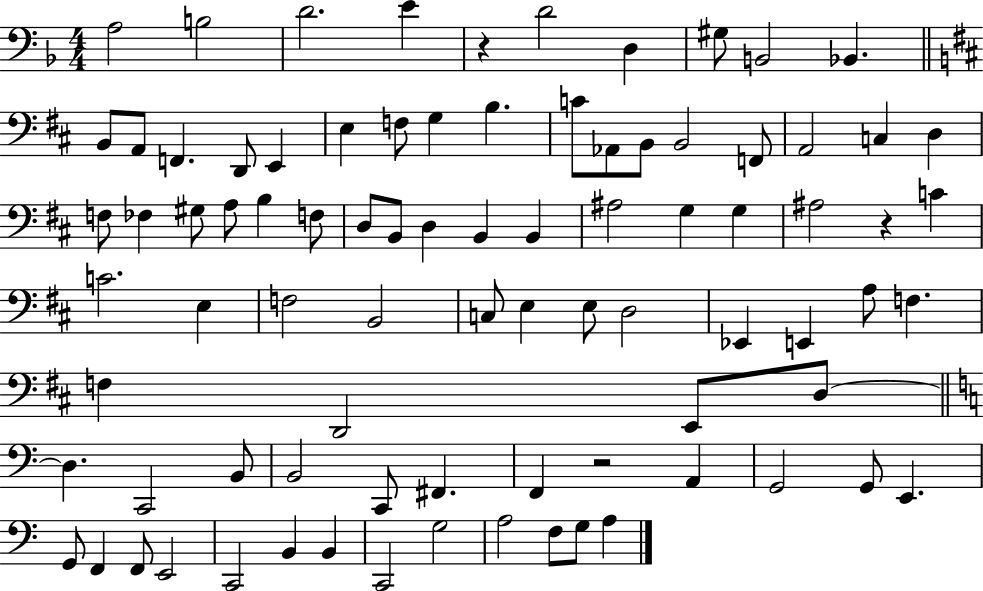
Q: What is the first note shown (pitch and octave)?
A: A3